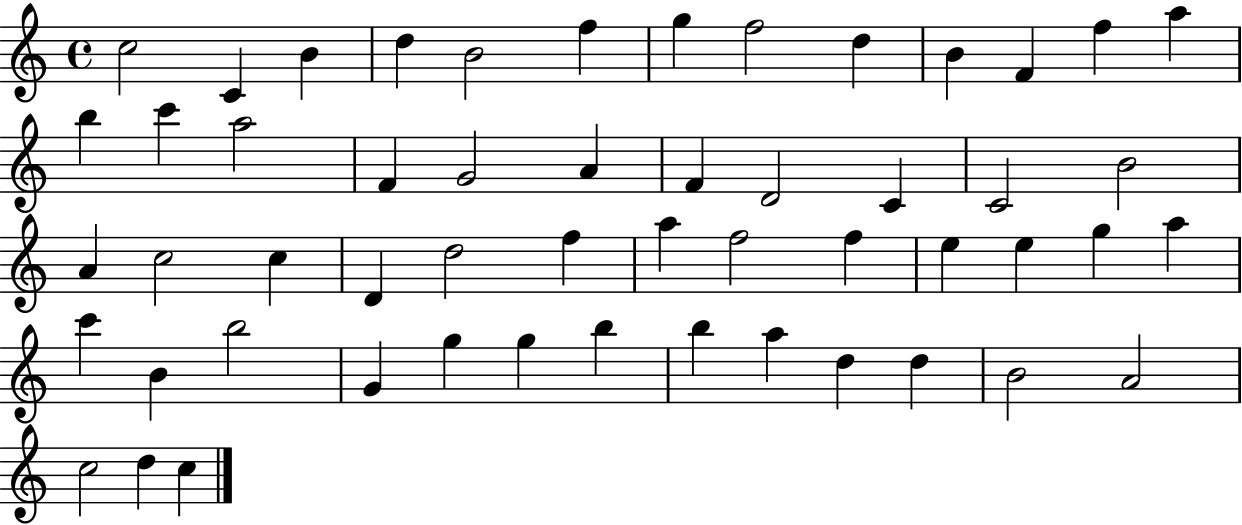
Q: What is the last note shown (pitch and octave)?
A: C5